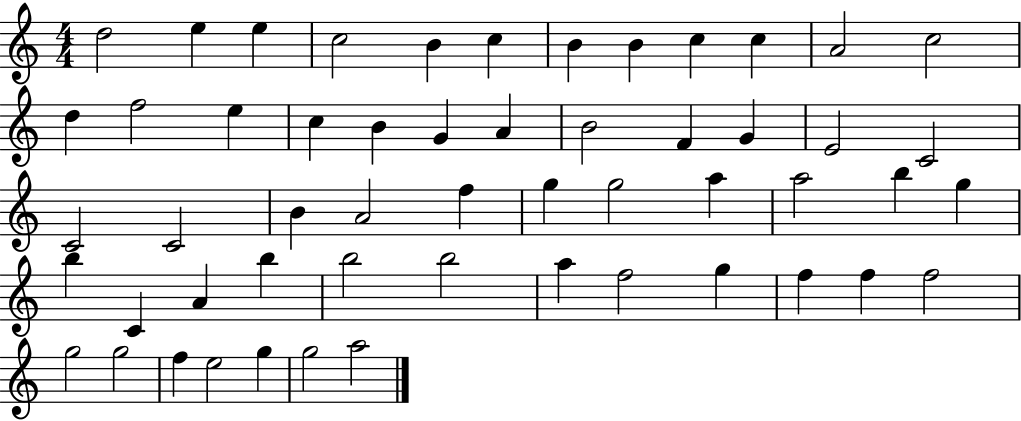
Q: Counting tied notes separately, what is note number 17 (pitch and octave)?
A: B4